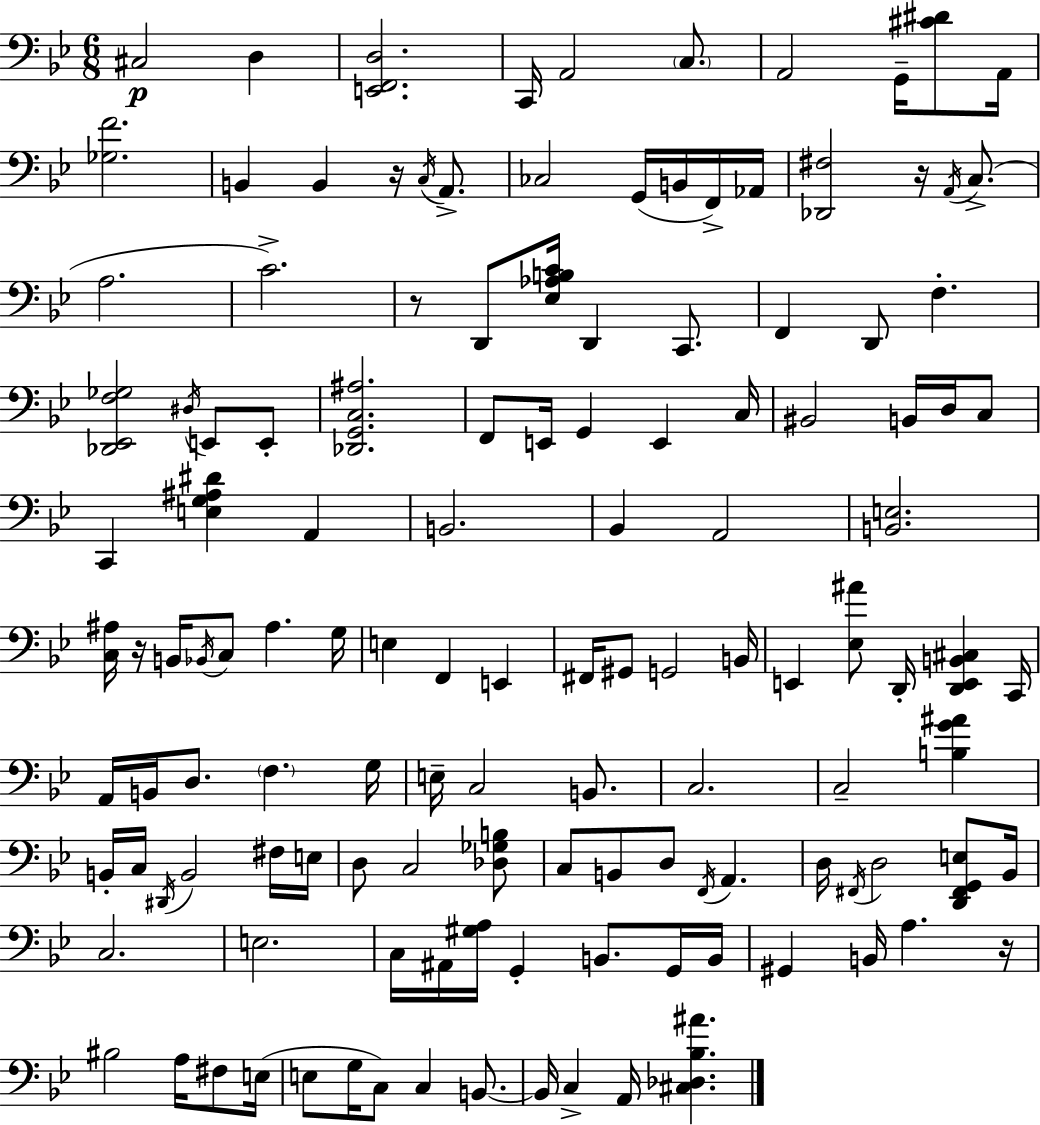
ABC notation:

X:1
T:
M:6/8
L:1/8
K:Bb clef=bass
!p!^C,4 D,2 | [=E,,F,,D,]6 | C,,/2 A,,4 C,3/2 | A,,4 !tenuto!G,,/2 [^C^D] A,,/2 |
[_G,F]6 | =B,,2 =B,,2 z/2 {/C,/2} !accent!A,,3/2 | _C,4 (G,,/2 =B,,/2 !accent!F,,/2) _A,,/2 | [_D,,^F,]4 z/2 {/A,,/2} (!accent!C,3/2 |
A,6 | !accent!C6) | z D,, [E,_A,=B,C]/2 D,,2 C,,3/2 | F,,2 D,, .F,3 |
[_D,,E,,F,_G,]4 {/^D,/2} =E,, .=E,, | [_D,,G,,C,^A,]6 | F,, =E,,/2 G,,2 =E,,2 C,/2 | ^B,,4 =B,,/2 D,/2 C, |
C,,2 [=E,G,^A,^D]2 =A,,2 | =B,,6 | B,,2 A,,4 | [=B,,=E,]6 |
[C,^A,]/2 z/2 =B,,/2 {/_B,,/2} C, ^A,3 G,/2 | =E,2 F,,2 =E,,2 | ^F,,/2 ^G,, =G,,4 =B,,/2 | =E,,2 [_E,^A] .D,,/2 [D,,=E,,=B,,^C,]2 =C,,/2 |
A,,/2 =B,,/2 D,3/2 F,3 G,/2 | !tenuto!=E,/2 C,4 =B,,3/2 | C,6 | !tenuto!C,4 [=B,G^A]2 |
.=B,,/2 C,/2 {/^D,,/2} =B,,4 ^F,/2 =E,/2 | D, C,4 [_D,_G,=B,] | C, =B,, D, {/F,,/2} A,,3 | D,/2 {/^F,,/2} D,4 [D,,^F,,G,,=E,] B,,/2 |
C,6 | =E,6 | C,/2 ^A,,/2 [^G,=A,]/2 .=G,,2 =B,,3/2 =G,,/2 =B,,/2 | ^G,,2 =B,,/2 A,3 z/2 |
^B,4 A,/2 ^F, (=E,/2 | =E, G,/2 C,) C,2 =B,,3/2- | =B,,/2 !accent!C,2 A,,/2 [^C,_D,_B,^A]3 |]